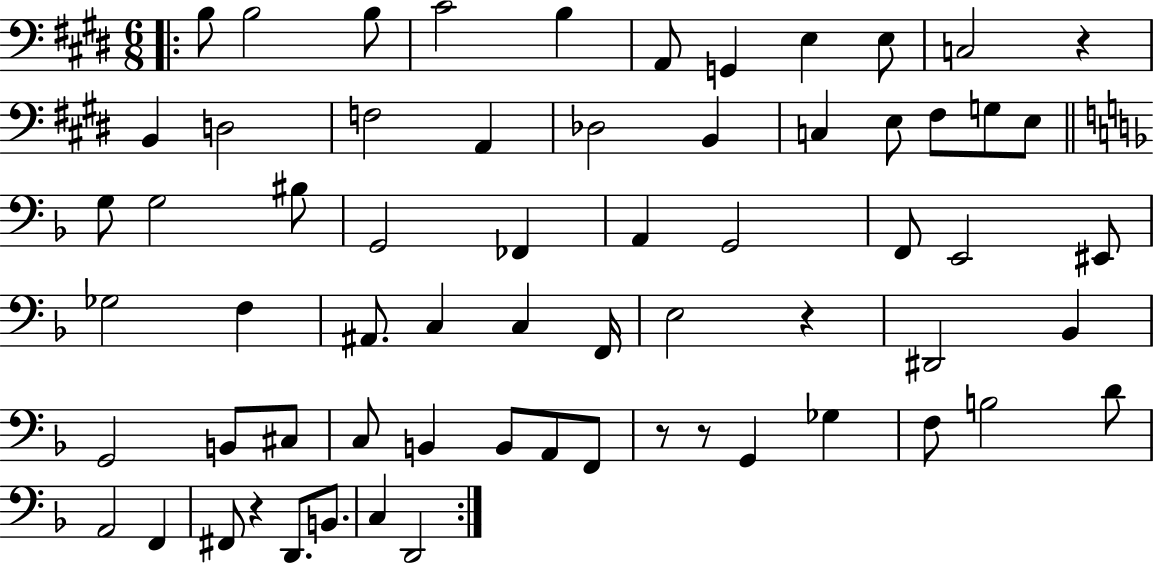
B3/e B3/h B3/e C#4/h B3/q A2/e G2/q E3/q E3/e C3/h R/q B2/q D3/h F3/h A2/q Db3/h B2/q C3/q E3/e F#3/e G3/e E3/e G3/e G3/h B#3/e G2/h Fb2/q A2/q G2/h F2/e E2/h E#2/e Gb3/h F3/q A#2/e. C3/q C3/q F2/s E3/h R/q D#2/h Bb2/q G2/h B2/e C#3/e C3/e B2/q B2/e A2/e F2/e R/e R/e G2/q Gb3/q F3/e B3/h D4/e A2/h F2/q F#2/e R/q D2/e. B2/e. C3/q D2/h